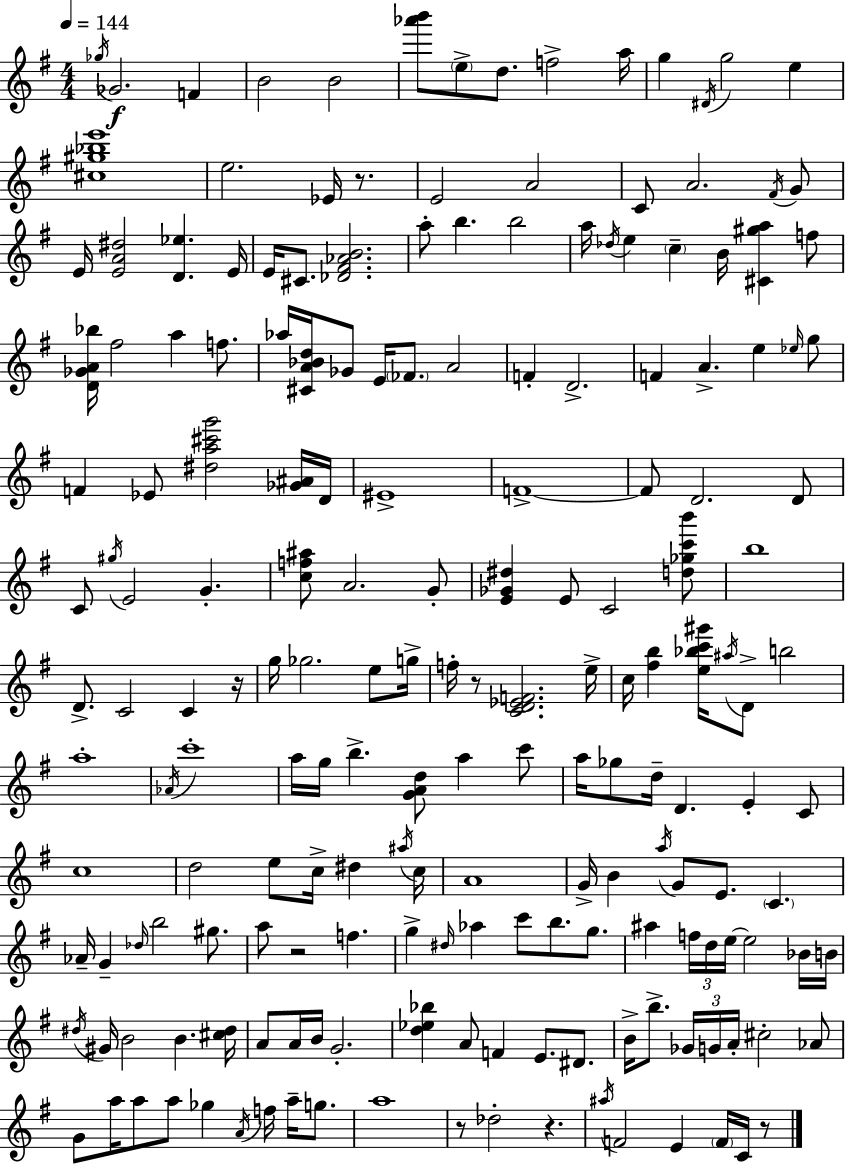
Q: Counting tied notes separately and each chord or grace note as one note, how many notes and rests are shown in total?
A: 188